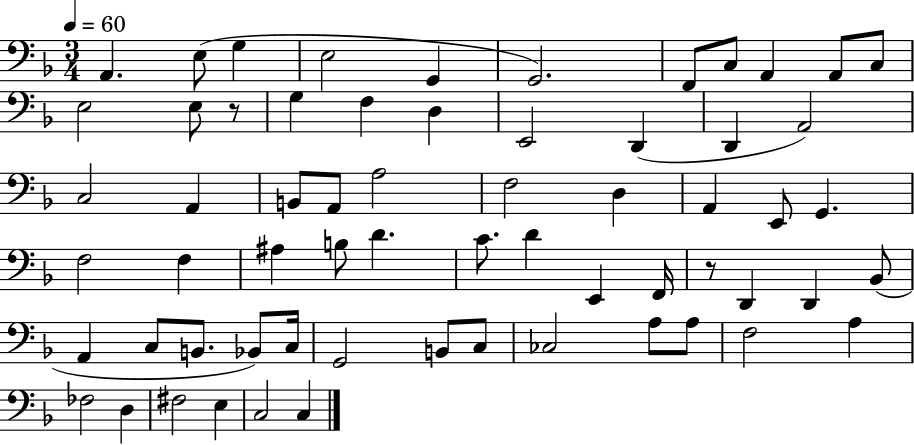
{
  \clef bass
  \numericTimeSignature
  \time 3/4
  \key f \major
  \tempo 4 = 60
  a,4. e8( g4 | e2 g,4 | g,2.) | f,8 c8 a,4 a,8 c8 | \break e2 e8 r8 | g4 f4 d4 | e,2 d,4( | d,4 a,2) | \break c2 a,4 | b,8 a,8 a2 | f2 d4 | a,4 e,8 g,4. | \break f2 f4 | ais4 b8 d'4. | c'8. d'4 e,4 f,16 | r8 d,4 d,4 bes,8( | \break a,4 c8 b,8. bes,8) c16 | g,2 b,8 c8 | ces2 a8 a8 | f2 a4 | \break fes2 d4 | fis2 e4 | c2 c4 | \bar "|."
}